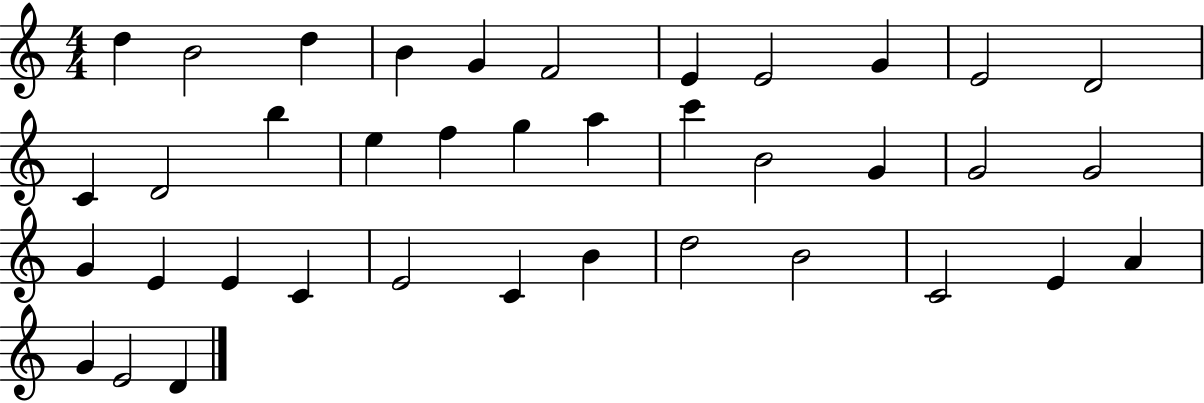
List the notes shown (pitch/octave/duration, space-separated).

D5/q B4/h D5/q B4/q G4/q F4/h E4/q E4/h G4/q E4/h D4/h C4/q D4/h B5/q E5/q F5/q G5/q A5/q C6/q B4/h G4/q G4/h G4/h G4/q E4/q E4/q C4/q E4/h C4/q B4/q D5/h B4/h C4/h E4/q A4/q G4/q E4/h D4/q